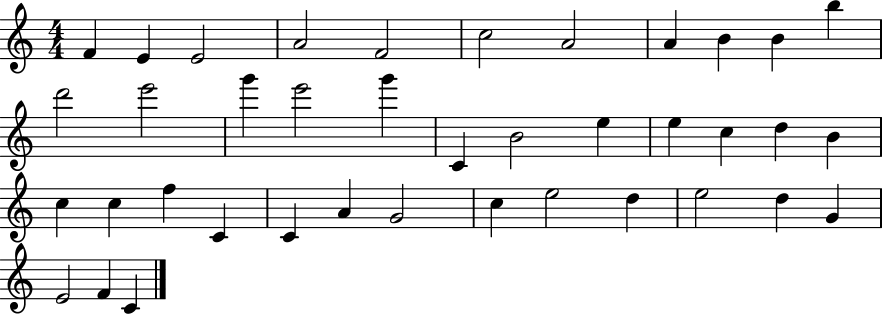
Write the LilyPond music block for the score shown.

{
  \clef treble
  \numericTimeSignature
  \time 4/4
  \key c \major
  f'4 e'4 e'2 | a'2 f'2 | c''2 a'2 | a'4 b'4 b'4 b''4 | \break d'''2 e'''2 | g'''4 e'''2 g'''4 | c'4 b'2 e''4 | e''4 c''4 d''4 b'4 | \break c''4 c''4 f''4 c'4 | c'4 a'4 g'2 | c''4 e''2 d''4 | e''2 d''4 g'4 | \break e'2 f'4 c'4 | \bar "|."
}